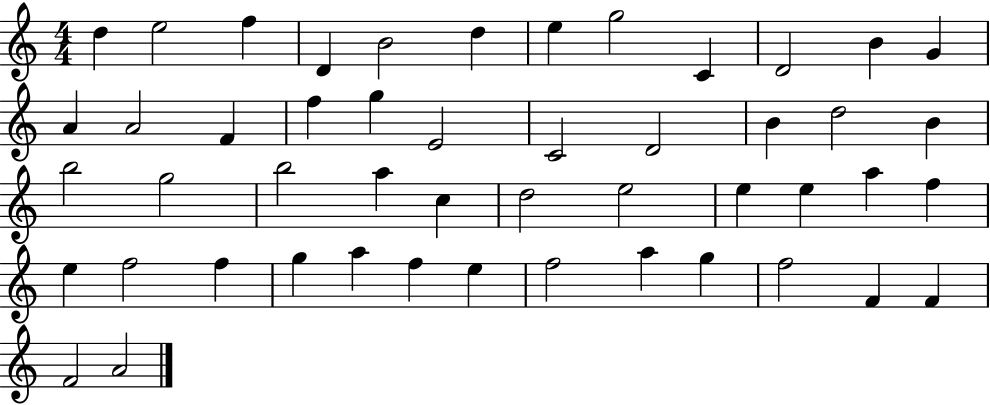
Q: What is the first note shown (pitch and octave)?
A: D5